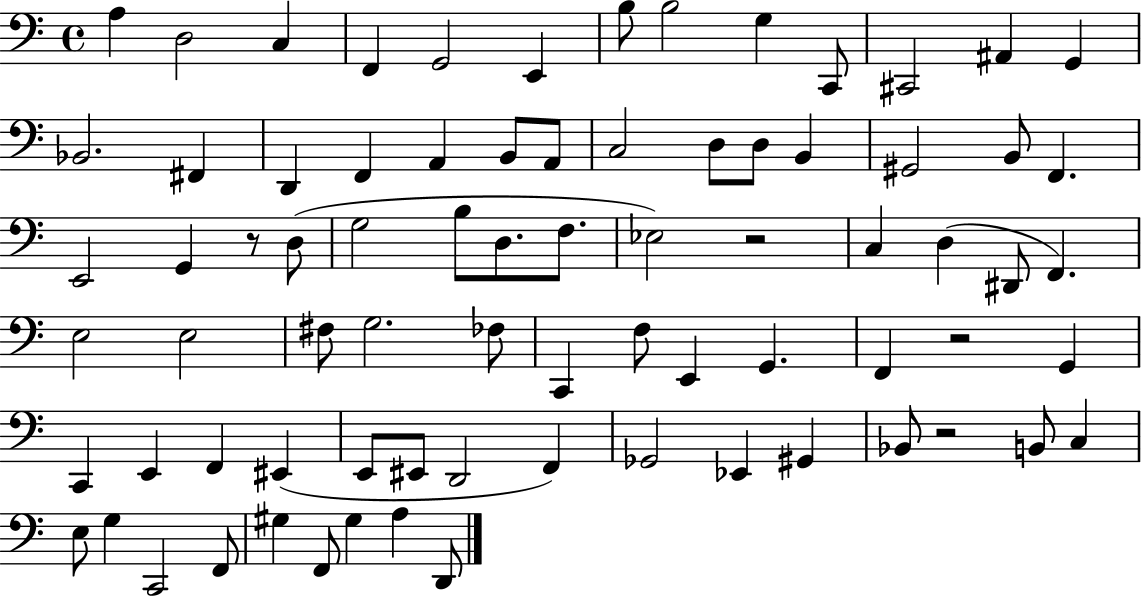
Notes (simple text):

A3/q D3/h C3/q F2/q G2/h E2/q B3/e B3/h G3/q C2/e C#2/h A#2/q G2/q Bb2/h. F#2/q D2/q F2/q A2/q B2/e A2/e C3/h D3/e D3/e B2/q G#2/h B2/e F2/q. E2/h G2/q R/e D3/e G3/h B3/e D3/e. F3/e. Eb3/h R/h C3/q D3/q D#2/e F2/q. E3/h E3/h F#3/e G3/h. Fb3/e C2/q F3/e E2/q G2/q. F2/q R/h G2/q C2/q E2/q F2/q E#2/q E2/e E#2/e D2/h F2/q Gb2/h Eb2/q G#2/q Bb2/e R/h B2/e C3/q E3/e G3/q C2/h F2/e G#3/q F2/e G#3/q A3/q D2/e